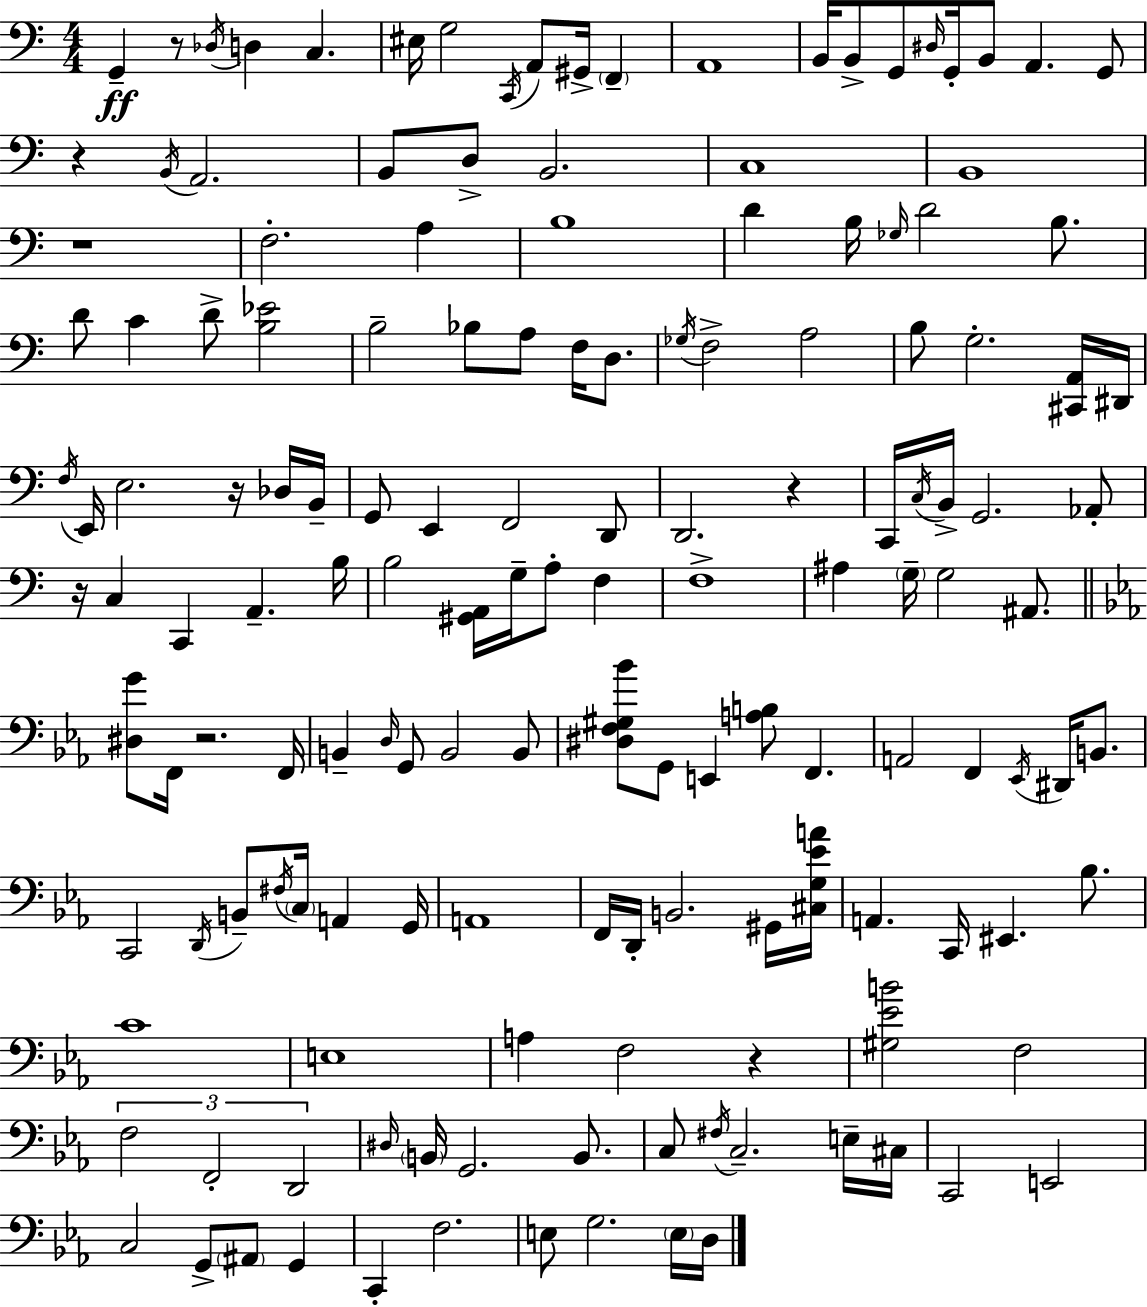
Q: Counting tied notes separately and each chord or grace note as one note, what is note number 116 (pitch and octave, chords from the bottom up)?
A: E3